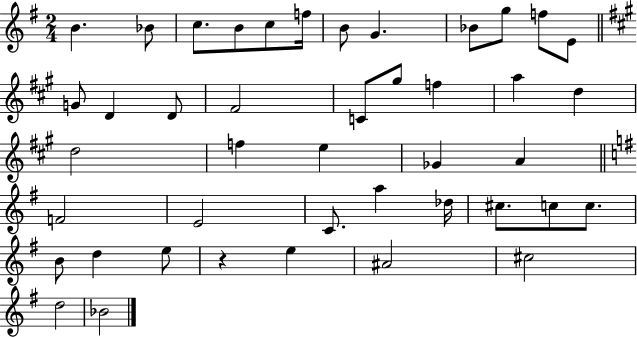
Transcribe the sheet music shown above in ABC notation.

X:1
T:
M:2/4
L:1/8
K:G
B3 _B | c3/2 B c =f/2 | B G3 | _B g =f E ||
K:A
=G D2 D | F4 | =C g =f2 | a2 d2 |
d4 | =f2 e2 | _G2 A2 ||
K:G
=F4 | E4 | C3/2 a2 _d/2 | ^c3/2 =c =c3/2 |
B d2 e | z2 e2 | ^A4 | ^c4 |
d4 | _B4 |]